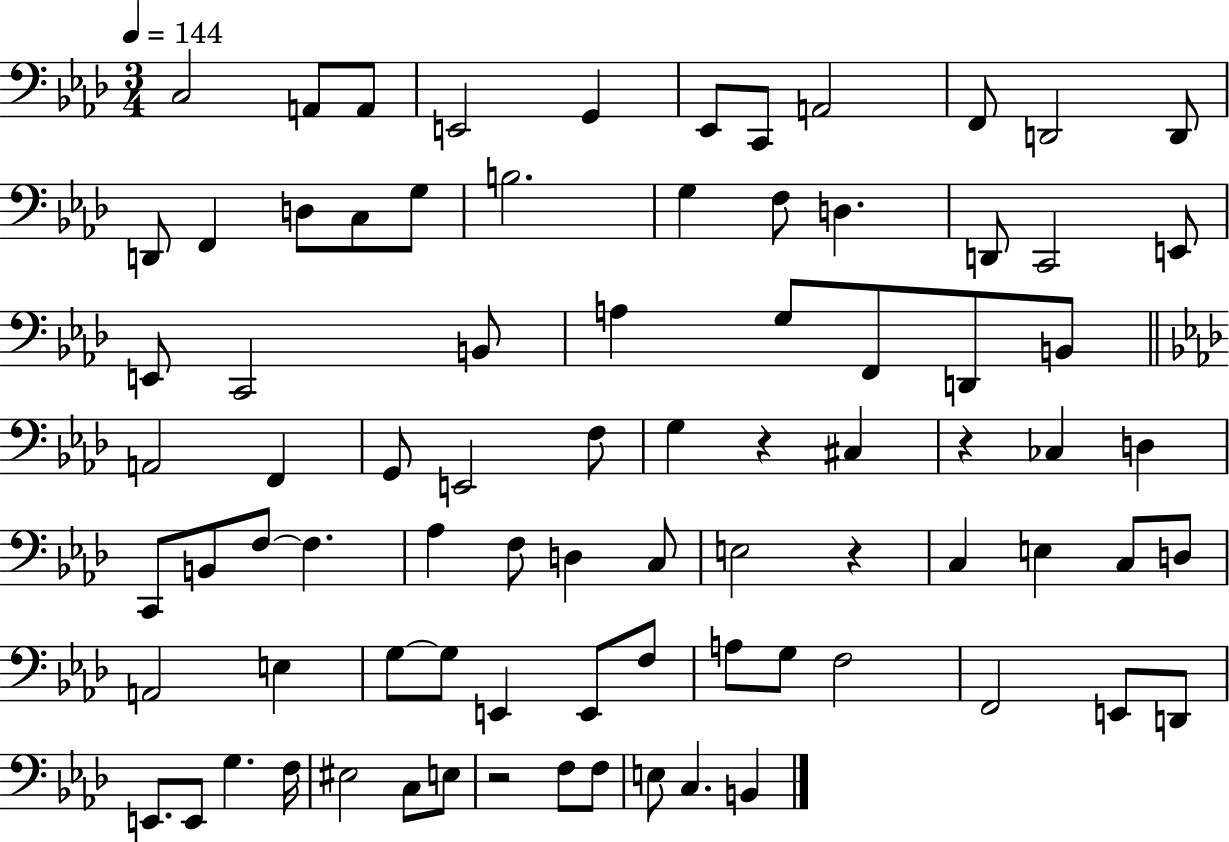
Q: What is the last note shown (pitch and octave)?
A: B2